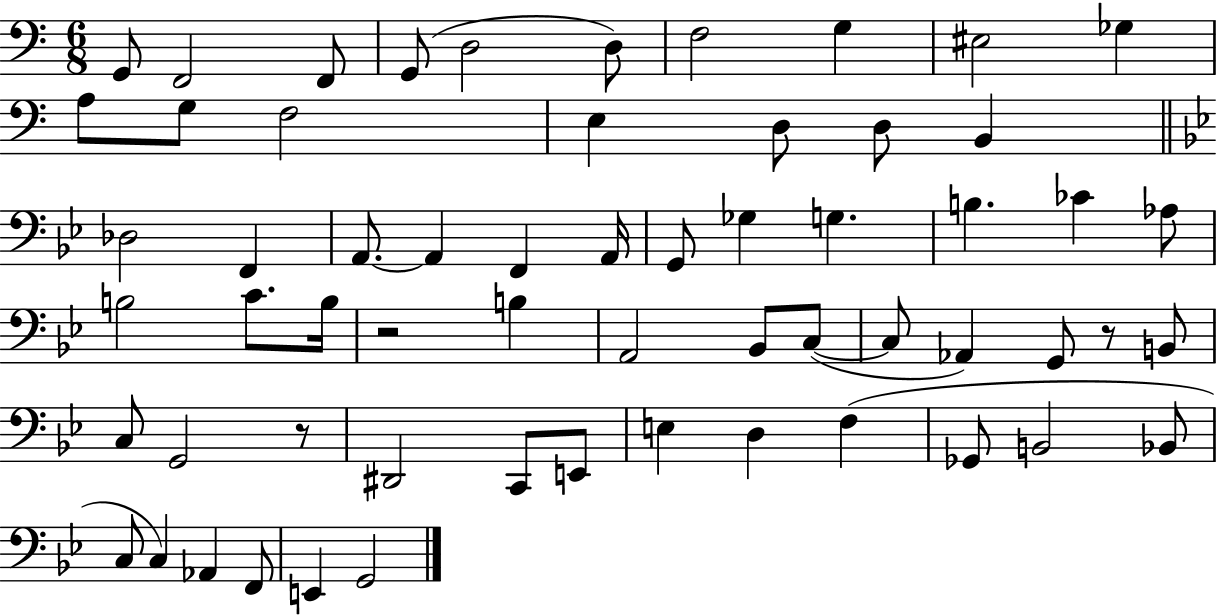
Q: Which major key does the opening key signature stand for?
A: C major